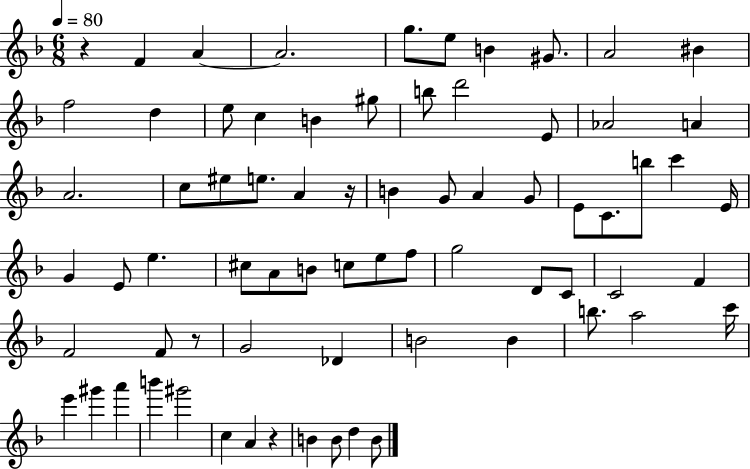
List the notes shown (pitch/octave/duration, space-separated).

R/q F4/q A4/q A4/h. G5/e. E5/e B4/q G#4/e. A4/h B#4/q F5/h D5/q E5/e C5/q B4/q G#5/e B5/e D6/h E4/e Ab4/h A4/q A4/h. C5/e E#5/e E5/e. A4/q R/s B4/q G4/e A4/q G4/e E4/e C4/e. B5/e C6/q E4/s G4/q E4/e E5/q. C#5/e A4/e B4/e C5/e E5/e F5/e G5/h D4/e C4/e C4/h F4/q F4/h F4/e R/e G4/h Db4/q B4/h B4/q B5/e. A5/h C6/s E6/q G#6/q A6/q B6/q G#6/h C5/q A4/q R/q B4/q B4/e D5/q B4/e